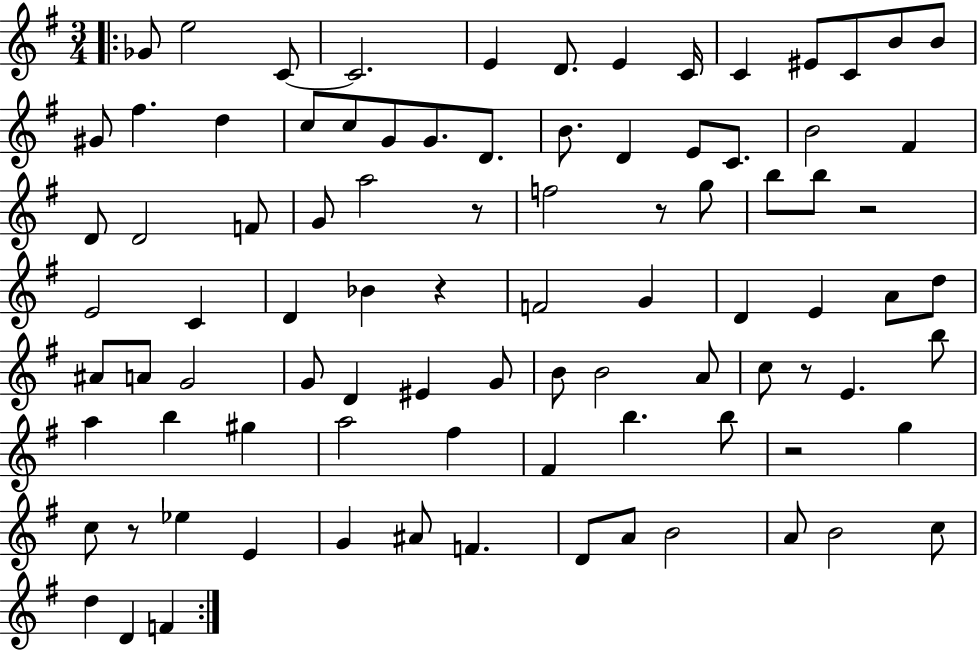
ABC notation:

X:1
T:
M:3/4
L:1/8
K:G
|: _G e4 C- | C6 | E2 D3/2 E2 C/2 | C2 ^E C B B |
^G f3 d2 | c c G G3/2 D3/2 | B3/2 D2 E C3/2 | B4 F2 |
D D4 =F | G a4 z | =f4 z g | b b z4 |
E4 C2 | D2 _B2 z2 | =F4 G2 | D2 E2 A d |
^A =A G4 | G D2 ^E2 G | B B4 A | c z E3 b |
a2 b2 ^g2 | a4 f2 | F2 b3 b | z4 g2 |
c z _e2 =E2 | G2 ^A =F3 | D A B4 | A B4 c |
d2 D2 =F2 :|